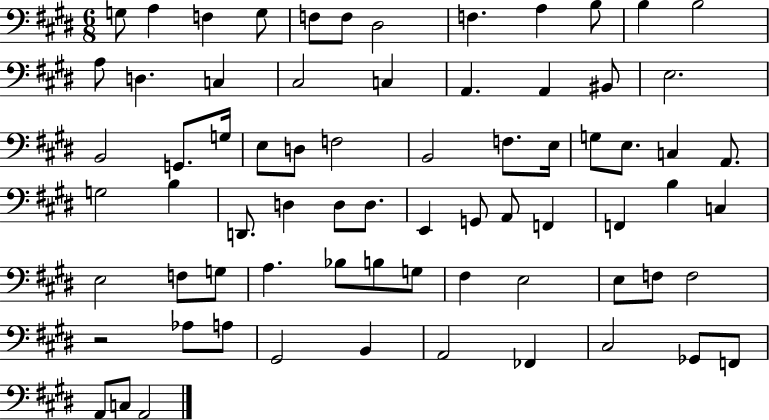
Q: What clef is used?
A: bass